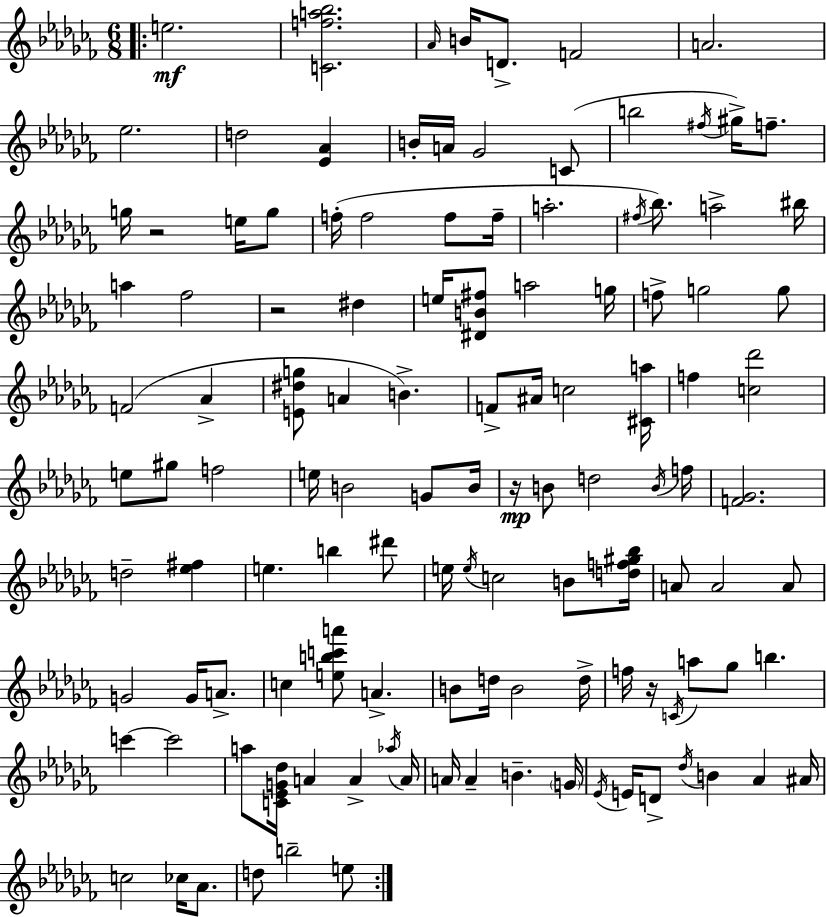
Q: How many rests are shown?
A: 4